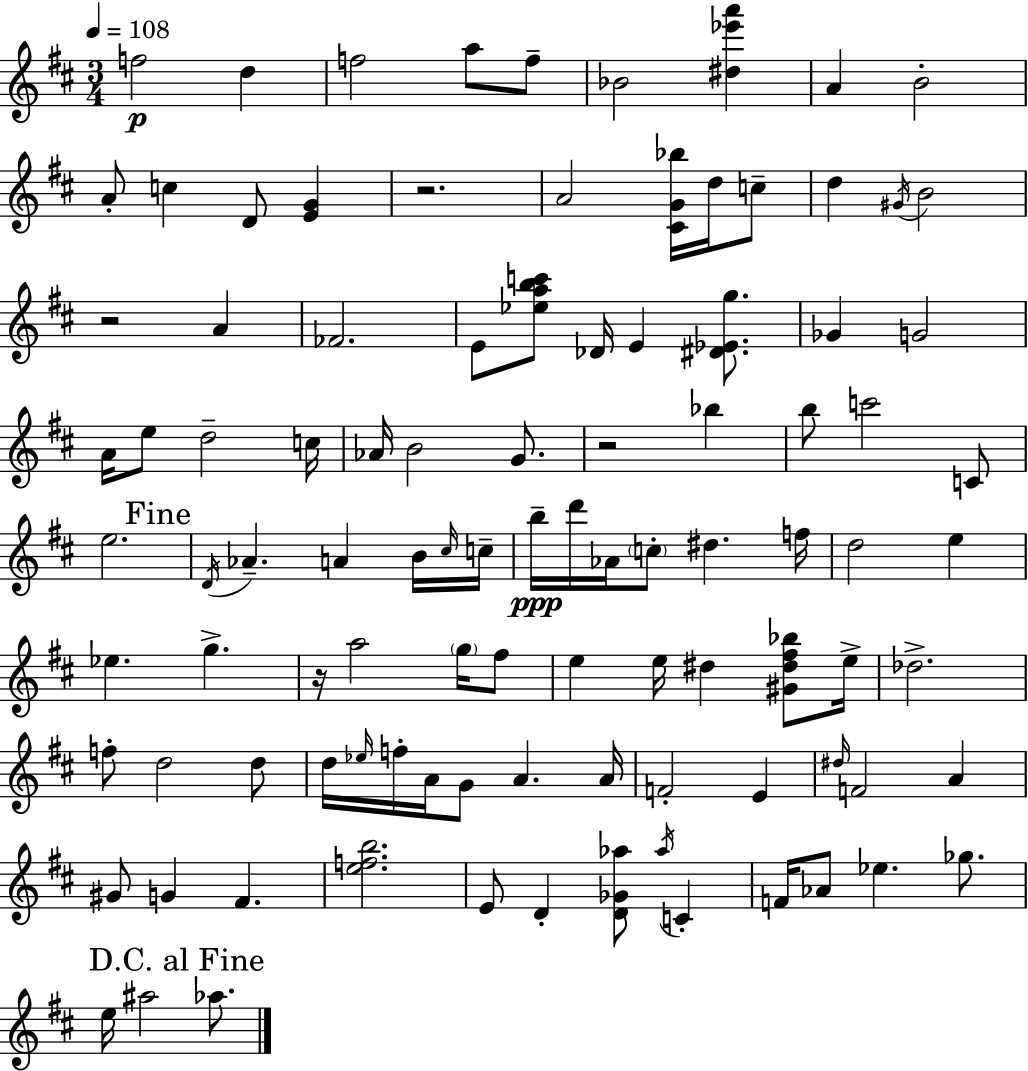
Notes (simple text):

F5/h D5/q F5/h A5/e F5/e Bb4/h [D#5,Eb6,A6]/q A4/q B4/h A4/e C5/q D4/e [E4,G4]/q R/h. A4/h [C#4,G4,Bb5]/s D5/s C5/e D5/q {G#4/s} B4/h R/h A4/q Fb4/h. E4/e [Eb5,A5,B5,C6]/e Db4/s E4/q [D#4,Eb4,G5]/e. Gb4/q G4/h A4/s E5/e D5/h C5/s Ab4/s B4/h G4/e. R/h Bb5/q B5/e C6/h C4/e E5/h. {D4/s} Ab4/q. A4/q B4/s {C#5/s} C5/s B5/s D6/s Ab4/s C5/e D#5/q. F5/s D5/h E5/q Eb5/q. G5/q. R/s A5/h G5/s F#5/e E5/q E5/s D#5/q [G#4,D#5,F#5,Bb5]/e E5/s Db5/h. F5/e D5/h D5/e D5/s {Eb5/s} F5/s A4/s G4/e A4/q. A4/s F4/h E4/q {D#5/s} F4/h A4/q G#4/e G4/q F#4/q. [E5,F5,B5]/h. E4/e D4/q [D4,Gb4,Ab5]/e {Ab5/s} C4/q F4/s Ab4/e Eb5/q. Gb5/e. E5/s A#5/h Ab5/e.